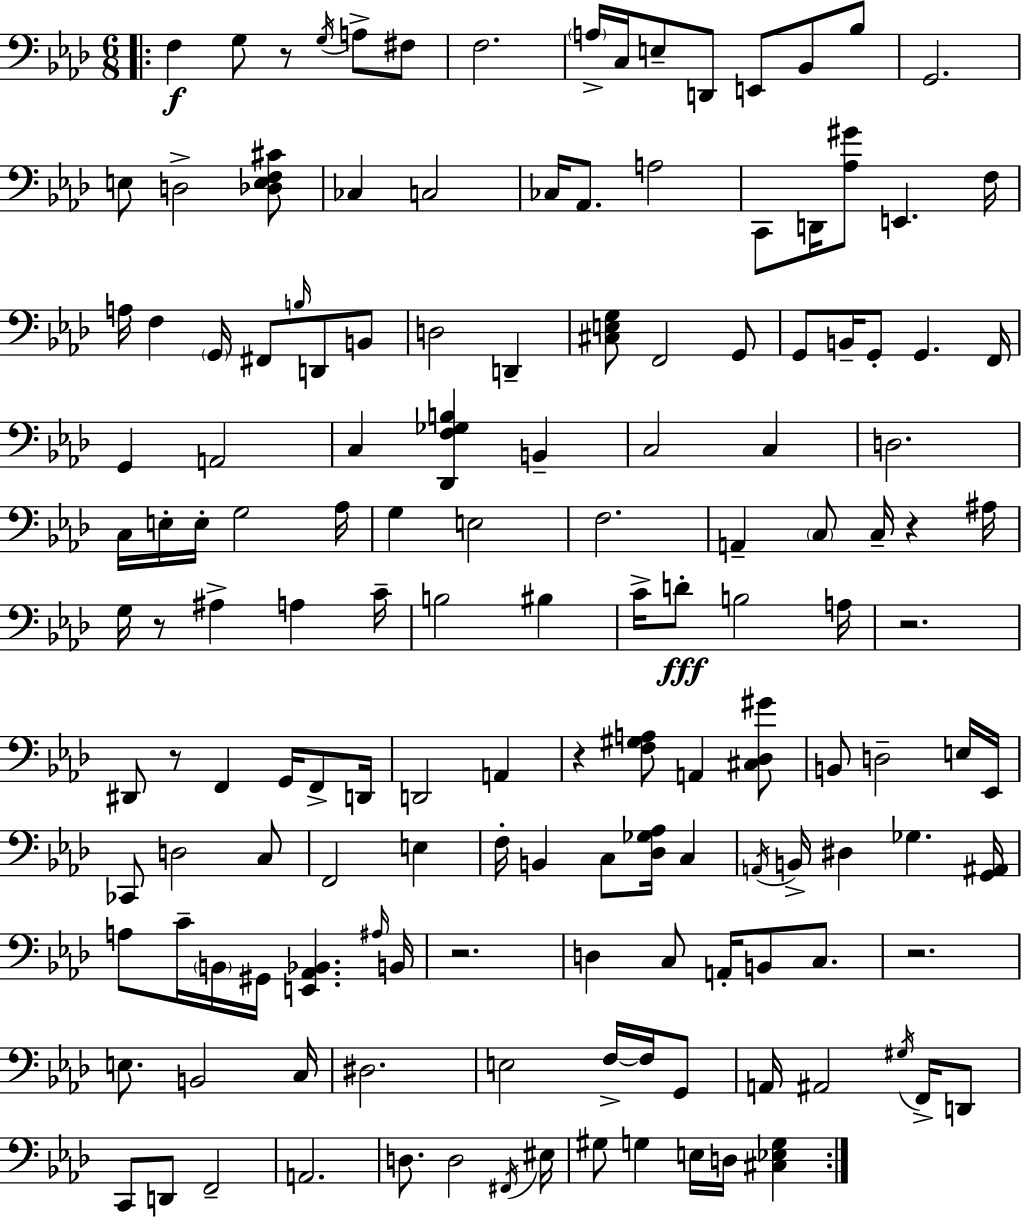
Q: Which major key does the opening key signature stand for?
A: Ab major